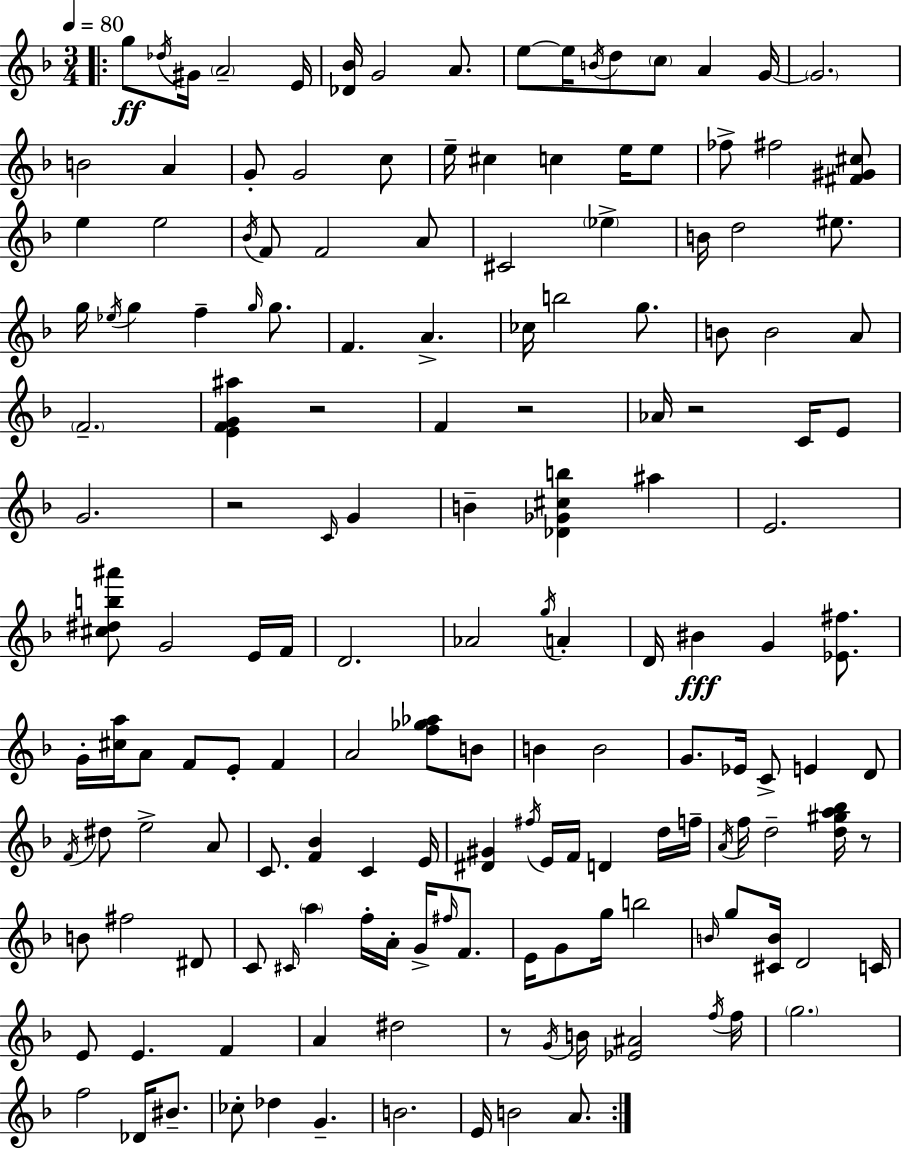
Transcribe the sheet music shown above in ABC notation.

X:1
T:
M:3/4
L:1/8
Q:1/4=80
K:Dm
|: !ff!g {/_d/2} ^G/2 !tenuto!A4 E/2 | [_DB]/2 G4 A3/2 | e- e/2 {/=B/2} d c A2 G/2- | G6 |
=B4 A2 | .G G4 c | !tenuto!e/2 ^c2 =c2 e/2 e | !accent!_f ^f4 [^F^G^c] |
e2 e4 | {/B/2} F F4 A | ^C4 !accent!_e2 | =B/2 d4 ^e3/2 |
g/2 {/_e/2} g2 !tenuto!f2 {g/2} g3/2 | F3 !accent!A3 | _c/2 =b4 g3/2 | =B =B4 A |
!tenuto!F6 | [EFG^a]2 z4 | F2 z4 | _A/2 z4 C/2 E |
G6 | z4 {C/2} G2 | !tenuto!=B2 [_D_G^c=b]2 ^a2 | E6 |
[^c^d=b^a'] G4 E/2 F/2 | D6 | _A4 {/g/2} .=A2 | D/2 !fff!^B2 G2 [_E^f]3/2 |
.G/2 [^ca]/2 A F .E F2 | A4 [f_g_a] =B | =B2 =B4 | G3/2 _E/2 !accent!C =E2 D |
{/F/2} ^d !accent!e4 A | C3/2 [FB]2 C2 E/2 | [^D^G]2 {/^f/2} E/2 =F/2 =D2 =d/2 !tenuto!=f/2 | {/A/2} f/2 !tenuto!d4 [d^gab]/2 z |
=B ^f4 ^D | C {^C/2} a2 .f/2 .A/2 !accent!G/2 {^f/2} =F3/2 | E/2 G g/2 =b4 | {=B/2} g [^C=B]/2 D4 =C/2 |
E E3 F2 | A2 ^d4 | z {/G/2} =B/2 [_E^A]4 {/f/2} f/2 | g6 |
f4 _D/2 !tenuto!^B3/2 | ._c _d2 !tenuto!G3 | =B6 | E/2 =B4 A3/2 :|